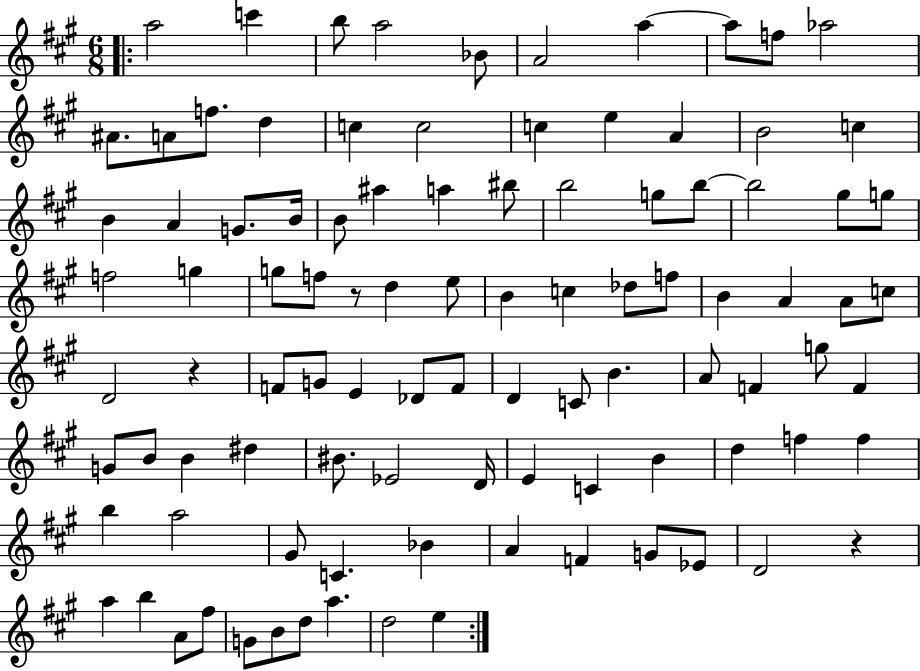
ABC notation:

X:1
T:
M:6/8
L:1/8
K:A
|: a4 =c'2 | b a4 _B | A4 a2- | a =f _a4 |
^A3/2 =A =f3/2 d2 | =c2 =c4 | =c2 e2 A2 | B4 =c2 |
B2 A2 =G3/2 B/2 | B ^a2 =a2 ^b | b4 =g b- | b4 g =g |
=f4 =g2 | =g =f z d2 e | B2 =c2 _d =f | B2 A2 A =c |
D4 z2 | =F =G E2 _D =F | D2 =C B3 | A =F2 =g =F2 |
=G B B2 ^d2 | ^B3/2 _E4 D/2 | E2 =C2 B2 | d2 =f2 =f2 |
b2 a4 | G =C3 _B2 | A2 =F2 =G _E | D4 z2 |
a2 b2 A f | =G B d a3 | d4 e2 :|